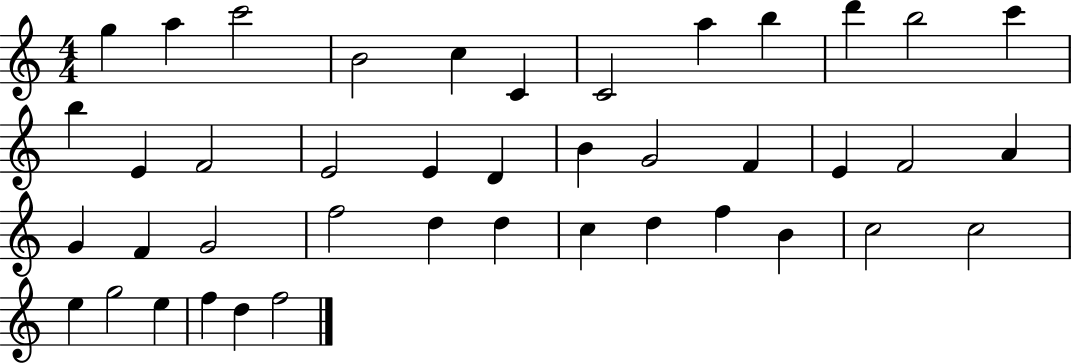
G5/q A5/q C6/h B4/h C5/q C4/q C4/h A5/q B5/q D6/q B5/h C6/q B5/q E4/q F4/h E4/h E4/q D4/q B4/q G4/h F4/q E4/q F4/h A4/q G4/q F4/q G4/h F5/h D5/q D5/q C5/q D5/q F5/q B4/q C5/h C5/h E5/q G5/h E5/q F5/q D5/q F5/h